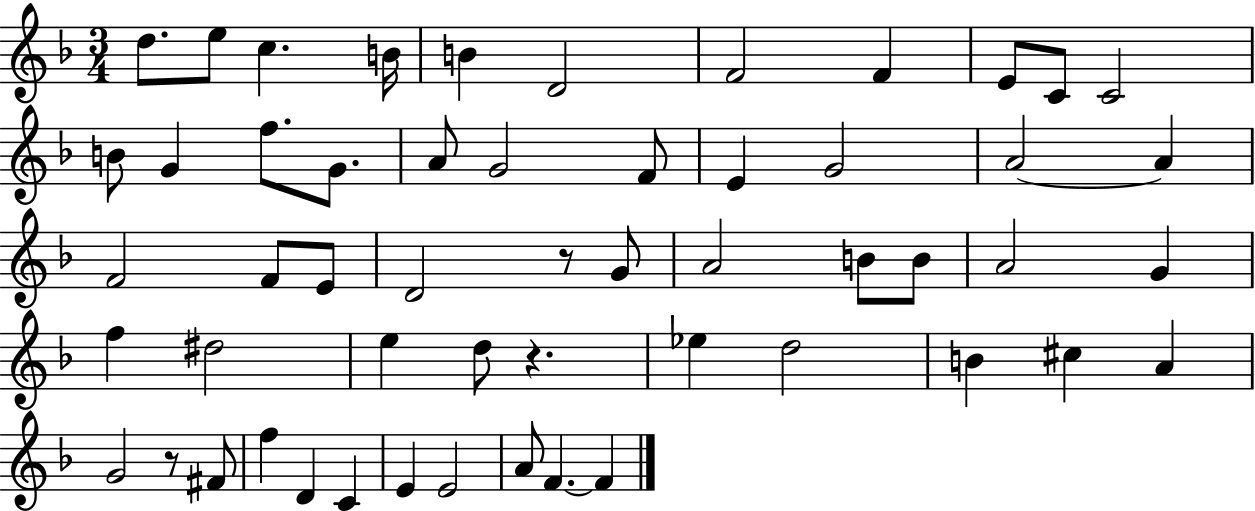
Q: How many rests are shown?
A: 3